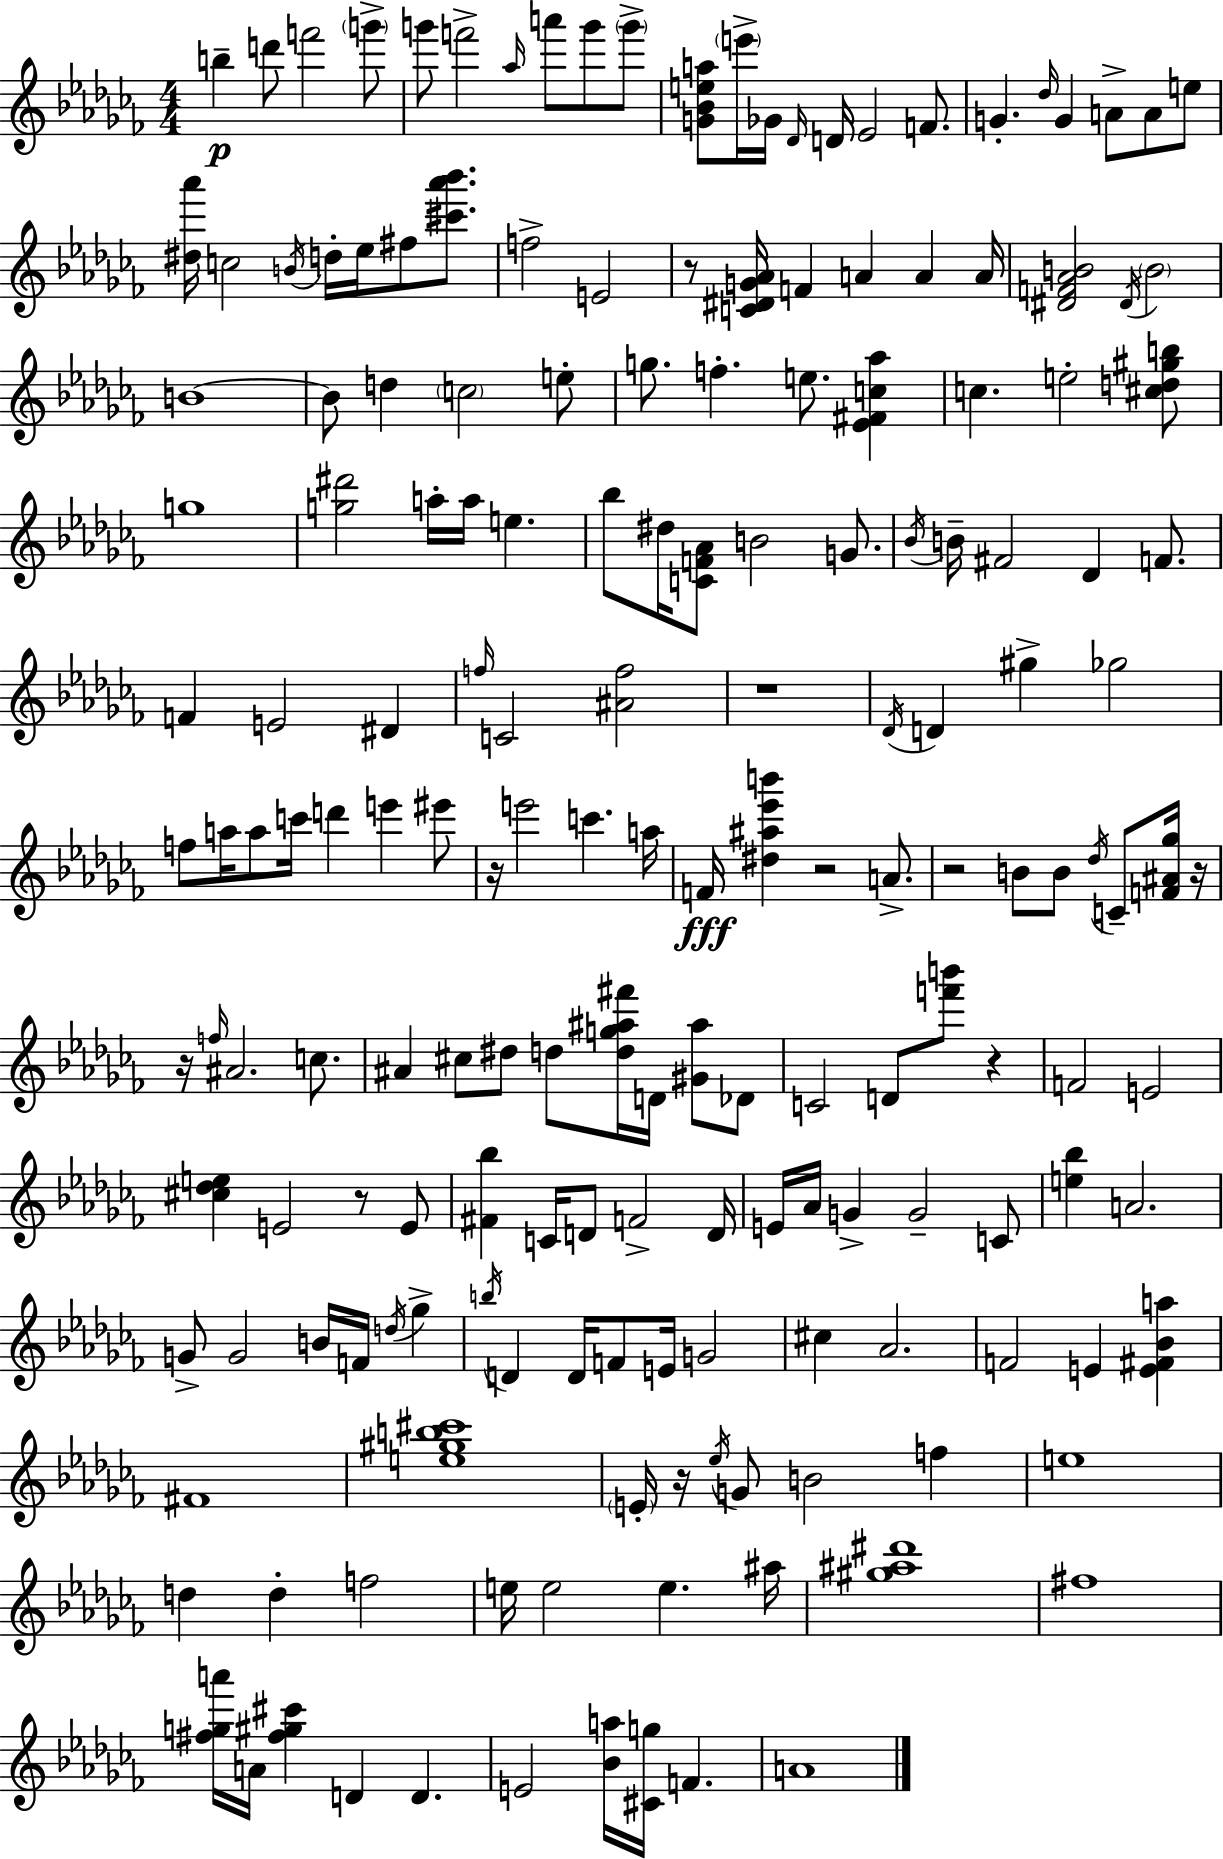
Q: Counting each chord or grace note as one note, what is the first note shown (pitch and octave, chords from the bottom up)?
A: B5